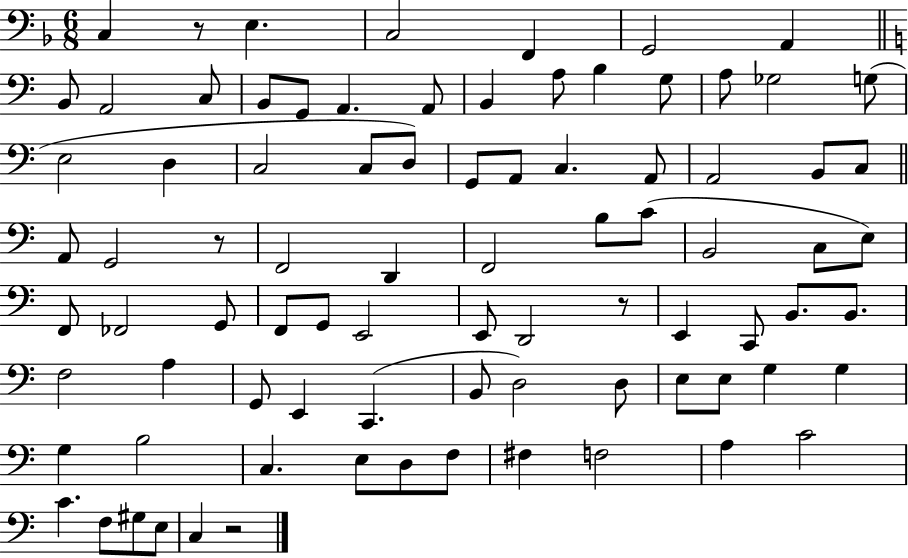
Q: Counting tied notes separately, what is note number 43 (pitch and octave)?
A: F2